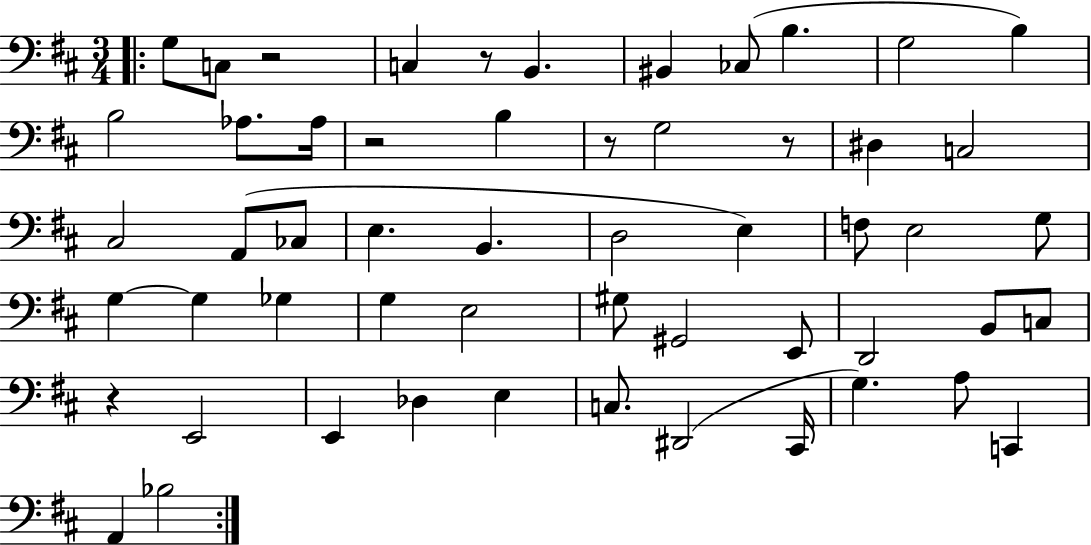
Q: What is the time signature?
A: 3/4